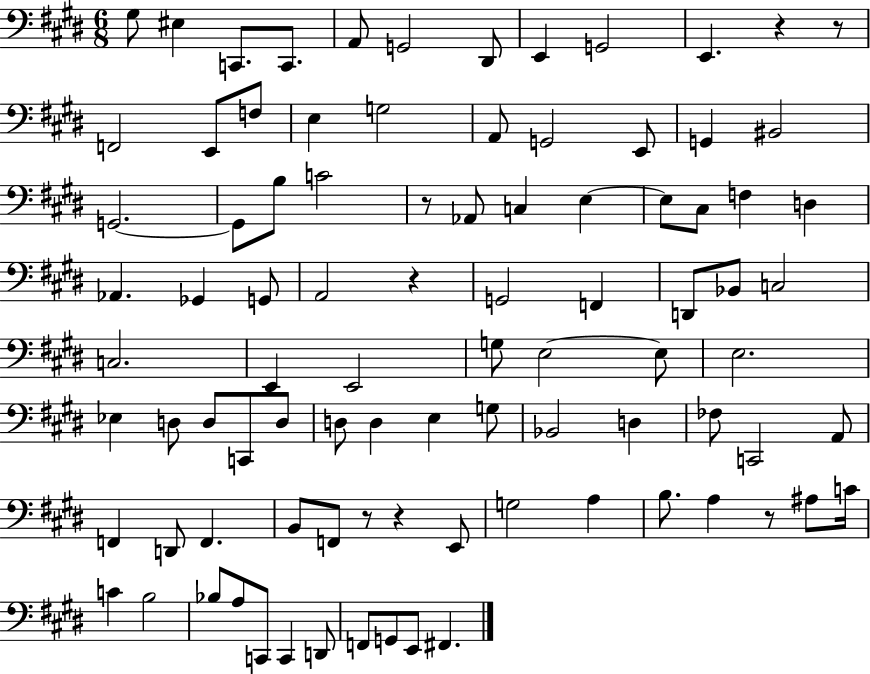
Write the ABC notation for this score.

X:1
T:
M:6/8
L:1/8
K:E clef=bass
G, ^E,2 =C,,3/2 =C,,3/2 | A,, =G,,4 D,, | E,,2 =G,,4 | E,,3 z2 z |
=F,,4 E,, =F, | E,2 =G,4 | A,, =G,,4 E,, | =G,,2 ^B,,4 |
=G,,6- | =G,, B, =C4 | z _A,, =C,2 E,2- | E, C, =F,2 =D,2 |
_A,,3 _G,,2 =G,, | A,,4 z2 | =G,,4 =F,,2 | =D,, _B,, =C,4 |
=C,6 | E,,2 E,,4 | =G, E,4- E, | E,6 |
_E,2 =D, =D, =C,, =D, | =D, =D,2 E,2 =G, | _B,,4 =D,2 | _F, =C,,4 A,, |
=F,,2 =D,, =F,,3 | B,, =F,, z z2 E,, | =G,4 A,2 | B,3/2 A,2 z ^A, =C/2 |
=C2 B,4 | _B, A, =C,, =C,,2 =D,, | =F,, =G,, E,, ^F,,3 |]